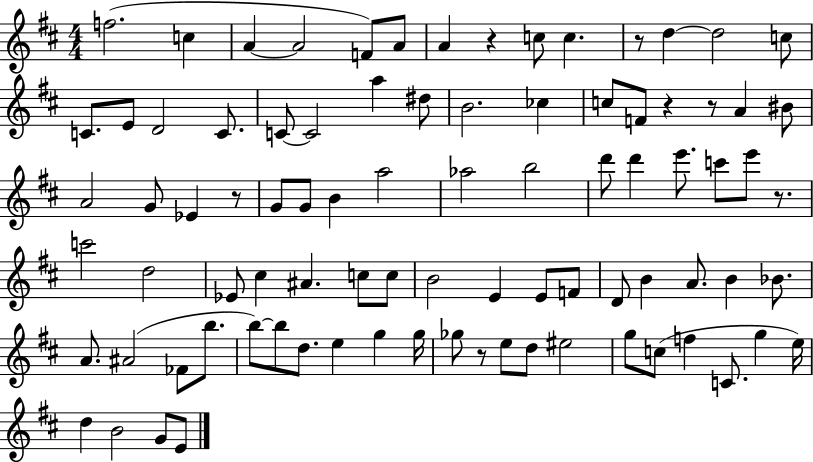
F5/h. C5/q A4/q A4/h F4/e A4/e A4/q R/q C5/e C5/q. R/e D5/q D5/h C5/e C4/e. E4/e D4/h C4/e. C4/e C4/h A5/q D#5/e B4/h. Cb5/q C5/e F4/e R/q R/e A4/q B#4/e A4/h G4/e Eb4/q R/e G4/e G4/e B4/q A5/h Ab5/h B5/h D6/e D6/q E6/e. C6/e E6/e R/e. C6/h D5/h Eb4/e C#5/q A#4/q. C5/e C5/e B4/h E4/q E4/e F4/e D4/e B4/q A4/e. B4/q Bb4/e. A4/e. A#4/h Fb4/e B5/e. B5/e B5/e D5/e. E5/q G5/q G5/s Gb5/e R/e E5/e D5/e E#5/h G5/e C5/e F5/q C4/e. G5/q E5/s D5/q B4/h G4/e E4/e